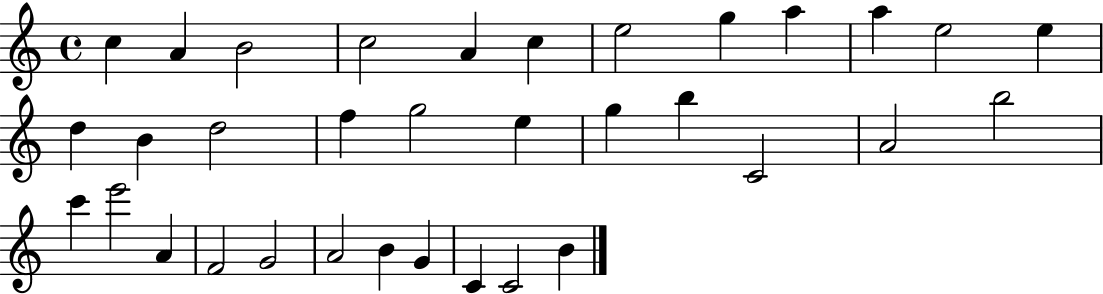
C5/q A4/q B4/h C5/h A4/q C5/q E5/h G5/q A5/q A5/q E5/h E5/q D5/q B4/q D5/h F5/q G5/h E5/q G5/q B5/q C4/h A4/h B5/h C6/q E6/h A4/q F4/h G4/h A4/h B4/q G4/q C4/q C4/h B4/q